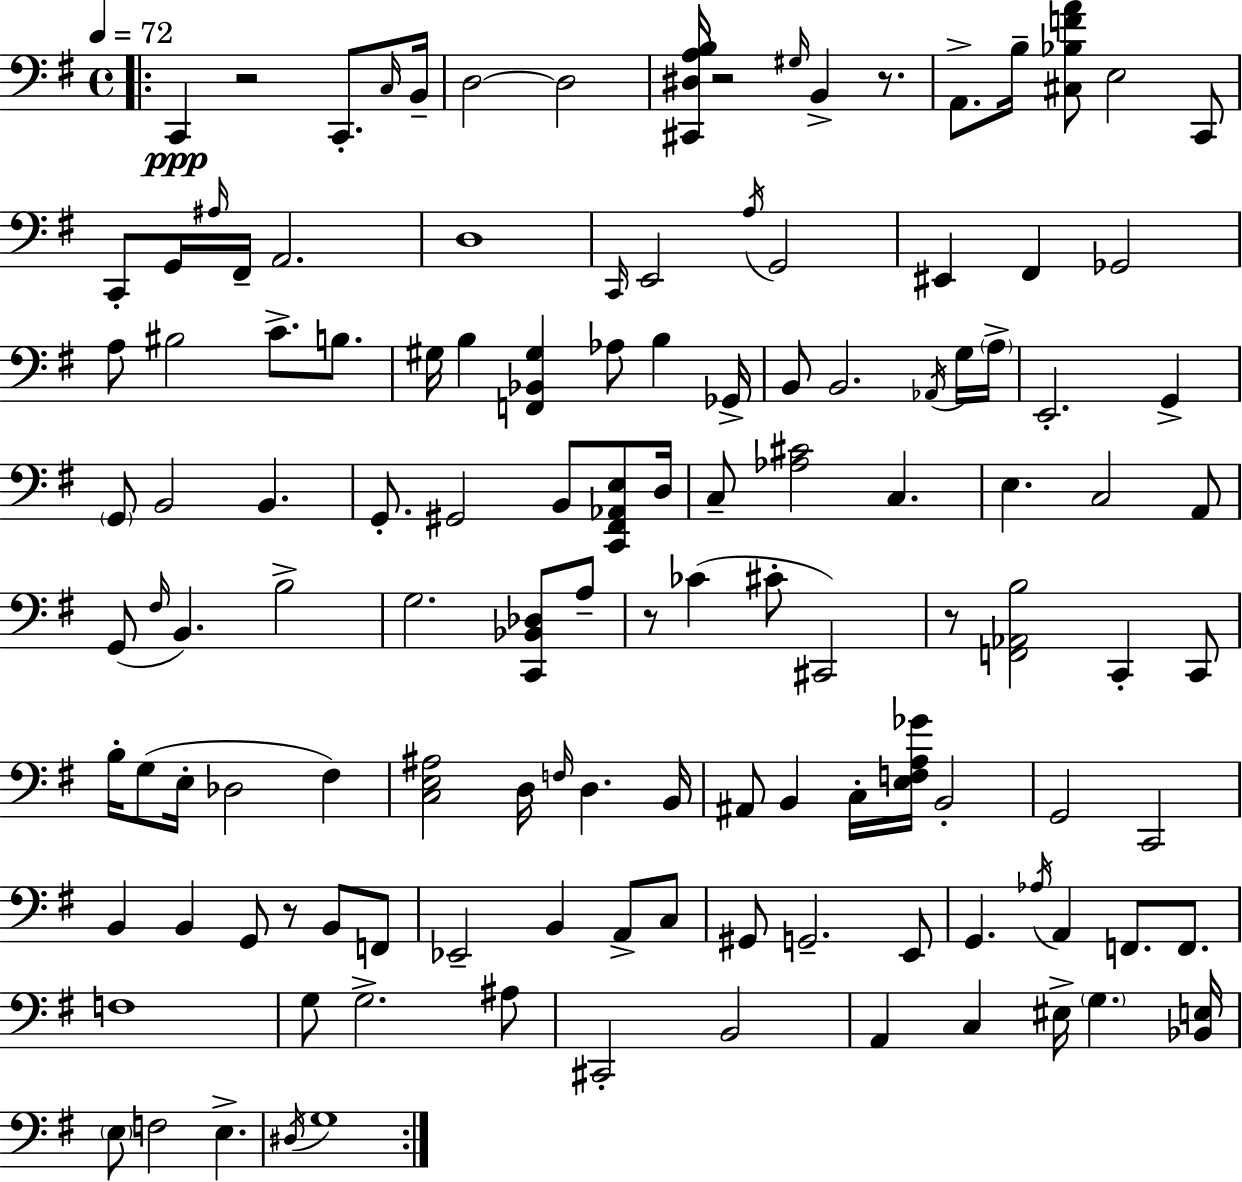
C2/q R/h C2/e. {C3/s} B2/s D3/h D3/h [C#2,D#3,A3,B3]/s R/h {G#3/s} B2/q R/e. A2/e. B3/s [C#3,Bb3,F4,A4]/e E3/h C2/e C2/e G2/s {A#3/s} F#2/s A2/h. D3/w {C2/s} E2/h {A3/s} G2/h E#2/q F#2/q Gb2/h A3/e B#3/h C4/e. B3/e. G#3/s B3/q [F2,Bb2,G#3]/q Ab3/e B3/q Gb2/s B2/e B2/h. {Ab2/s} G3/s A3/s E2/h. G2/q G2/e B2/h B2/q. G2/e. G#2/h B2/e [C2,F#2,Ab2,E3]/e D3/s C3/e [Ab3,C#4]/h C3/q. E3/q. C3/h A2/e G2/e {F#3/s} B2/q. B3/h G3/h. [C2,Bb2,Db3]/e A3/e R/e Cb4/q C#4/e C#2/h R/e [F2,Ab2,B3]/h C2/q C2/e B3/s G3/e E3/s Db3/h F#3/q [C3,E3,A#3]/h D3/s {F3/s} D3/q. B2/s A#2/e B2/q C3/s [E3,F3,A3,Gb4]/s B2/h G2/h C2/h B2/q B2/q G2/e R/e B2/e F2/e Eb2/h B2/q A2/e C3/e G#2/e G2/h. E2/e G2/q. {Ab3/s} A2/q F2/e. F2/e. F3/w G3/e G3/h. A#3/e C#2/h B2/h A2/q C3/q E#3/s G3/q. [Bb2,E3]/s E3/e F3/h E3/q. {D#3/s} G3/w